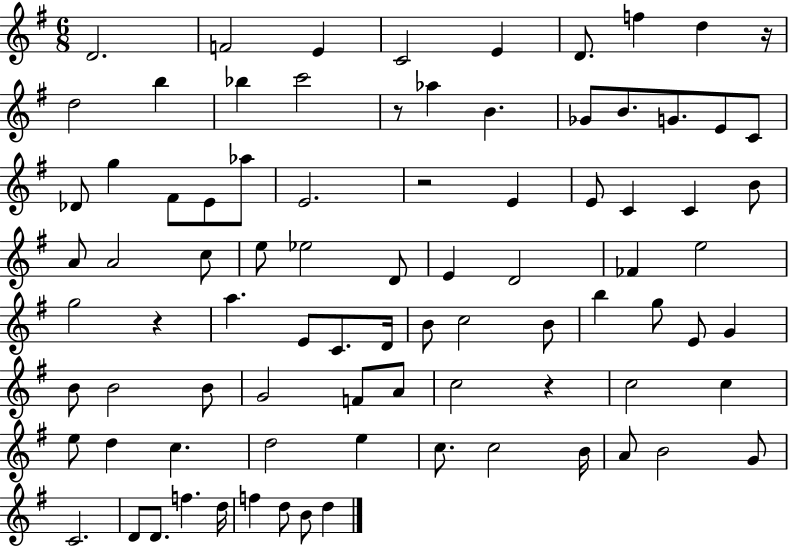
X:1
T:
M:6/8
L:1/8
K:G
D6 | =F4 E2 | C4 E2 | D3/2 =f2 d2 z/2 |
d4 b2 | _b2 c'4 | z _a2 B3 | _G B3/2 =G3/2 E C |
_D g2 F E _a | E6 | z4 E2 | E C2 C2 B |
A A4 c | e _e4 D | E2 D4 | _F2 e4 |
g4 z2 | a3 E C3/2 D/2 | B c4 B | b2 g E G2 |
B B4 B | G4 =F A | c4 z2 | c4 c2 |
e d2 c3 | d4 e2 | c3/2 c4 B/2 | A B4 G |
C6 | D D3/2 =f3 d/2 | =f2 d B d2 |]